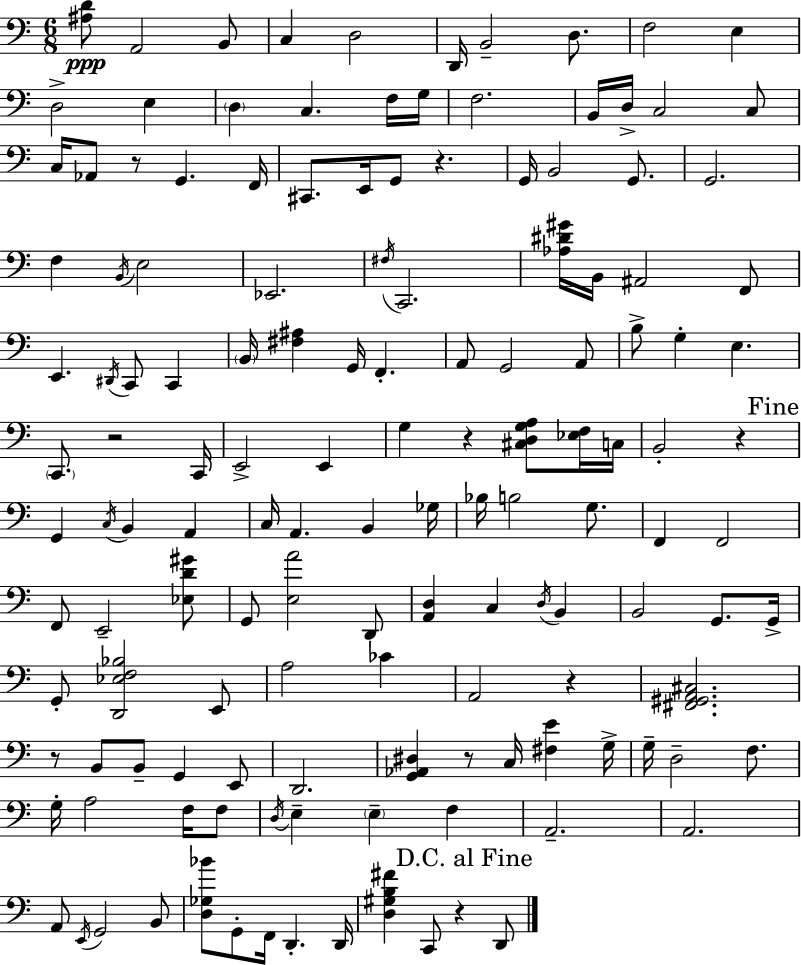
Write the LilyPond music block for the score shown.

{
  \clef bass
  \numericTimeSignature
  \time 6/8
  \key c \major
  <ais d'>8\ppp a,2 b,8 | c4 d2 | d,16 b,2-- d8. | f2 e4 | \break d2-> e4 | \parenthesize d4 c4. f16 g16 | f2. | b,16 d16-> c2 c8 | \break c16 aes,8 r8 g,4. f,16 | cis,8. e,16 g,8 r4. | g,16 b,2 g,8. | g,2. | \break f4 \acciaccatura { b,16 } e2 | ees,2. | \acciaccatura { fis16 } c,2. | <aes dis' gis'>16 b,16 ais,2 f,8 | \break e,4. \acciaccatura { dis,16 } c,8 c,4 | \parenthesize b,16 <fis ais>4 g,16 f,4.-. | a,8 g,2 a,8 | b8-> g4-. e4. | \break \parenthesize c,8. r2 c,16 | e,2-> e,4 | g4 r4 <cis d g a>8 <ees f>16 c16 | b,2-. r4 | \break \once \override Score.RehearsalMark.break-visibility = #begin-of-line-invisible \once \override Score.RehearsalMark.self-alignment-X = #RIGHT \mark "Fine" g,4 \acciaccatura { c16 } b,4 a,4 | c16 a,4. b,4 ges16 | bes16 b2 g8. | f,4 f,2 | \break f,8 e,2-- <ees d' gis'>8 | g,8 <e a'>2 d,8 | <a, d>4 c4 \acciaccatura { d16 } b,4 | b,2 g,8. g,16-> | \break g,8-. <d, ees f bes>2 e,8 | a2 ces'4 | a,2 r4 | <fis, gis, a, cis>2. | \break r8 b,8 b,8-- g,4 e,8 | d,2. | <g, aes, dis>4 r8 c16 <fis e'>4 g16-> | g16-- d2-- f8. | \break g16-. a2 f16 f8 | \acciaccatura { d16 } e4-- \parenthesize e4-- f4 | a,2.-- | a,2. | \break a,8 \acciaccatura { e,16 } g,2 b,8 | <d ges bes'>8 g,8-. f,16 d,4.-. d,16 | <d gis b fis'>4 c,8 r4 d,8 | \once \override Score.RehearsalMark.break-visibility = #begin-of-line-invisible \once \override Score.RehearsalMark.self-alignment-X = #RIGHT \mark "D.C. al Fine" \bar "|."
}